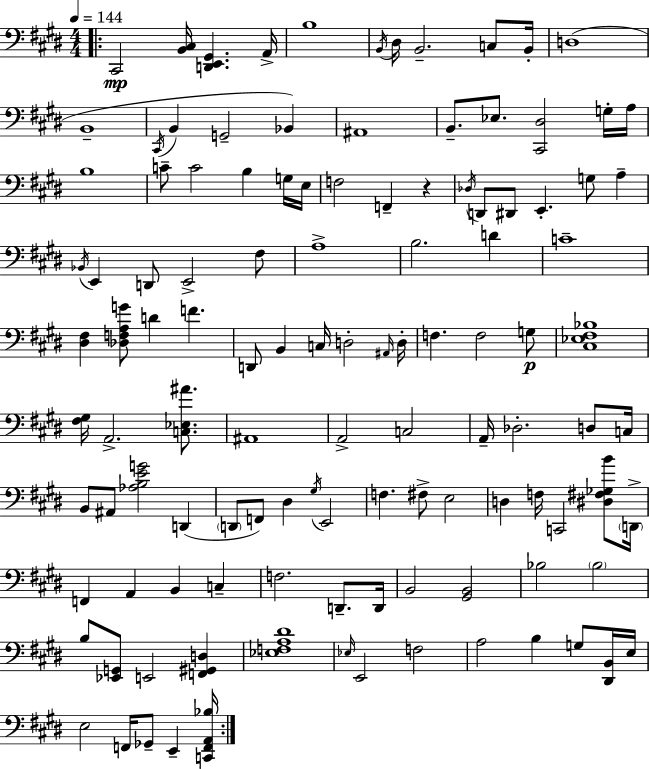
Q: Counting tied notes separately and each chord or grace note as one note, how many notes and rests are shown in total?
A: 116